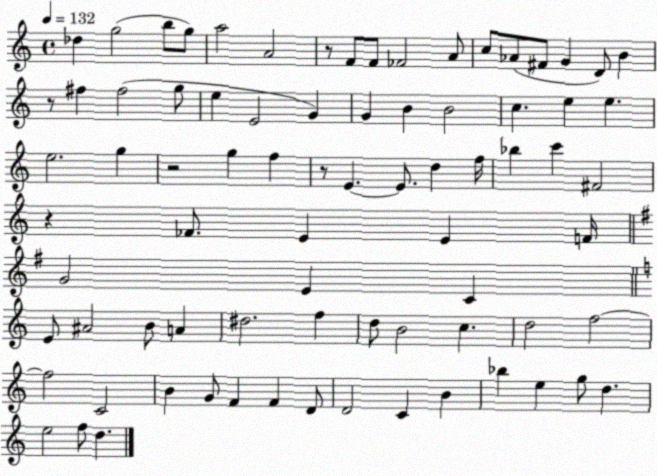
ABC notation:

X:1
T:
M:C
L:1/8
Q:1/4=132
K:C
_d2 (g4 b g) | a4 A4 | z F F _F4 A | c (_A ^F G2 D) B2 |
z ^f2 (^f4 g | e2 E4 G2) | G2 B2 B4 | c3 e2 e3 |
e6 g2 | z4 g2 f2 | z E3- E3/2 d2 f/2 | _b2 c'2 ^F4 |
z2 _F3/2 E2 E2 =F/2 ||
K:G
G4 E2 C2 ||
K:C
E ^A4 B =A2 | ^d6 f2 | d B4 c3 | d4 f4- |
f4 C4 | B2 G F2 F2 D | D4 C2 B2 | _b2 e2 g d3 |
e4 f d3 |]